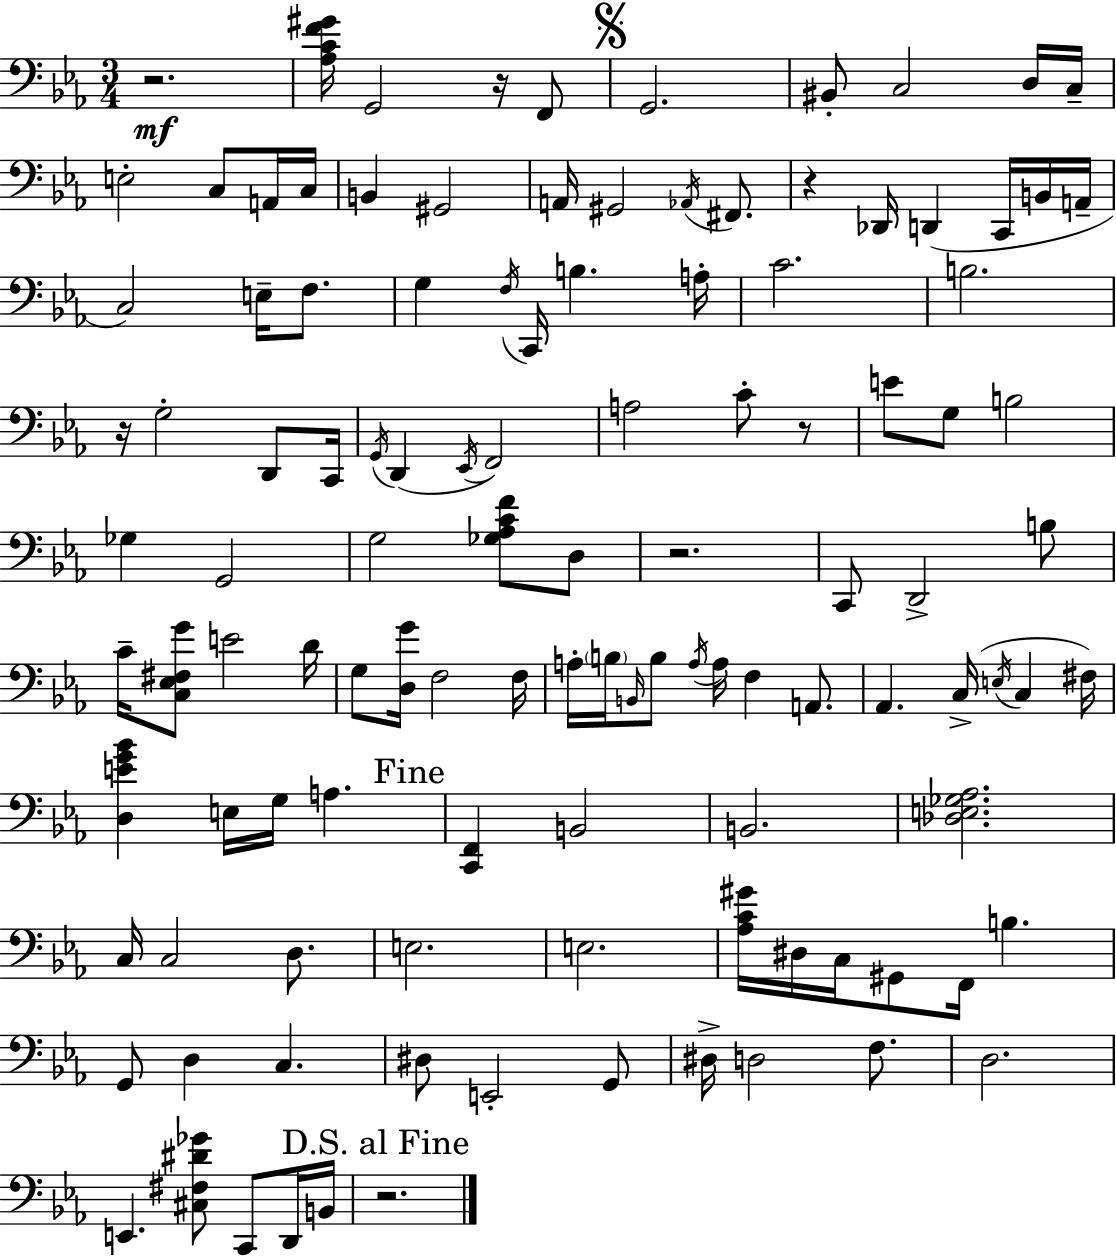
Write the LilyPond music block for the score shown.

{
  \clef bass
  \numericTimeSignature
  \time 3/4
  \key c \minor
  r2.\mf | <aes c' f' gis'>16 g,2 r16 f,8 | \mark \markup { \musicglyph "scripts.segno" } g,2. | bis,8-. c2 d16 c16-- | \break e2-. c8 a,16 c16 | b,4 gis,2 | a,16 gis,2 \acciaccatura { aes,16 } fis,8. | r4 des,16 d,4( c,16 b,16 a,16-- | \break c2) e16-- f8. | g4 \acciaccatura { f16 } c,16 b4. a16-. | c'2. | b2. | \break r16 g2-. d,8 c,16 | \acciaccatura { g,16 }( d,4 \acciaccatura { ees,16 } f,2) | a2 c'8-. r8 | e'8 g8 b2 | \break ges4 g,2 | g2 <ges aes c' f'>8 d8 | r2. | c,8 d,2-> b8 | \break c'16-- <c ees fis g'>8 e'2 d'16 | g8 <d g'>16 f2 f16 | a16-. \parenthesize b16 \grace { b,16 } b8 \acciaccatura { a16 } a16 f4 a,8. | aes,4. c16->( \acciaccatura { e16 } c4 fis16) | \break <d e' g' bes'>4 e16 g16 a4. | \once \override Score.RehearsalMark.break-visibility = #begin-of-line-invisible \once \override Score.RehearsalMark.self-alignment-X = #RIGHT \mark "Fine" <c, f,>4 b,2 | b,2. | <des e ges aes>2. | \break c16 c2 d8. | e2. | e2. | <aes c' gis'>16 dis16 c16 gis,8 f,16 b4. | \break g,8 d4 c4. | dis8 e,2-. g,8 | dis16-> d2 f8. | d2. | \break e,4. <cis fis dis' ges'>8 c,8 d,16 b,16 | r2. | \once \override Score.RehearsalMark.break-visibility = #begin-of-line-invisible \once \override Score.RehearsalMark.self-alignment-X = #RIGHT \mark "D.S. al Fine" \bar "|."
}